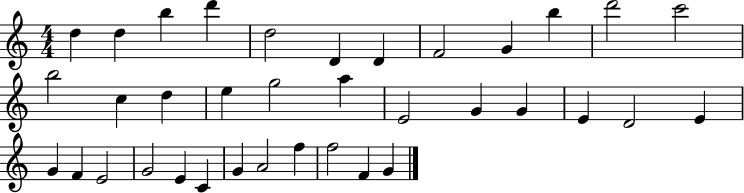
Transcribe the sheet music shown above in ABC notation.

X:1
T:
M:4/4
L:1/8
K:C
d2 d2 b2 d'2 | d4 D2 D2 | F4 G2 b2 | d'4 c'4 |
b4 c2 d2 | e2 g4 a2 | E4 G2 G2 | E2 D4 E2 |
G2 F2 E4 | G4 E2 C2 | G2 A4 f2 | f4 F2 G2 |]